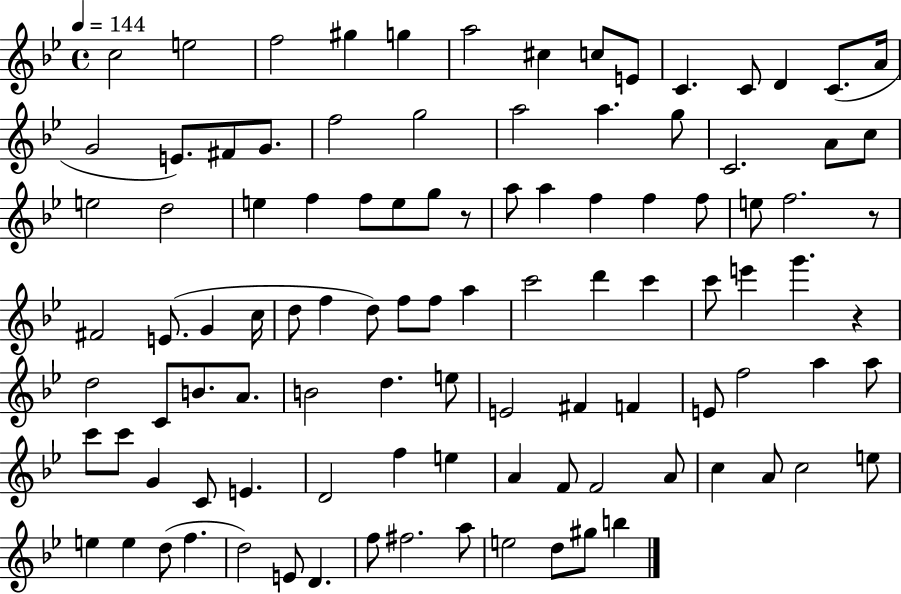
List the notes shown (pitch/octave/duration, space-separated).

C5/h E5/h F5/h G#5/q G5/q A5/h C#5/q C5/e E4/e C4/q. C4/e D4/q C4/e. A4/s G4/h E4/e. F#4/e G4/e. F5/h G5/h A5/h A5/q. G5/e C4/h. A4/e C5/e E5/h D5/h E5/q F5/q F5/e E5/e G5/e R/e A5/e A5/q F5/q F5/q F5/e E5/e F5/h. R/e F#4/h E4/e. G4/q C5/s D5/e F5/q D5/e F5/e F5/e A5/q C6/h D6/q C6/q C6/e E6/q G6/q. R/q D5/h C4/e B4/e. A4/e. B4/h D5/q. E5/e E4/h F#4/q F4/q E4/e F5/h A5/q A5/e C6/e C6/e G4/q C4/e E4/q. D4/h F5/q E5/q A4/q F4/e F4/h A4/e C5/q A4/e C5/h E5/e E5/q E5/q D5/e F5/q. D5/h E4/e D4/q. F5/e F#5/h. A5/e E5/h D5/e G#5/e B5/q